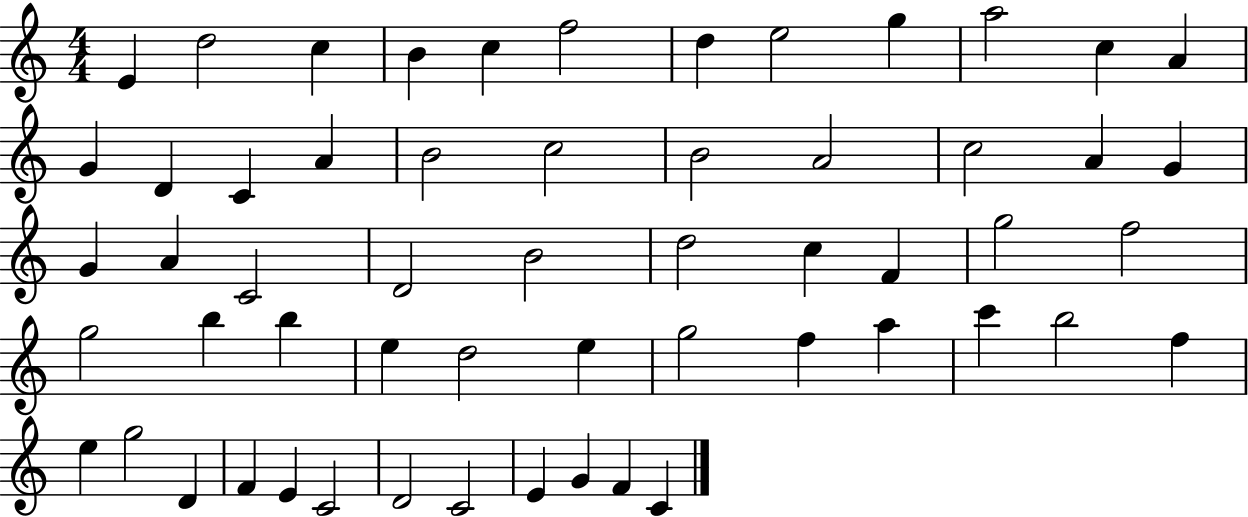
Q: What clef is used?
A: treble